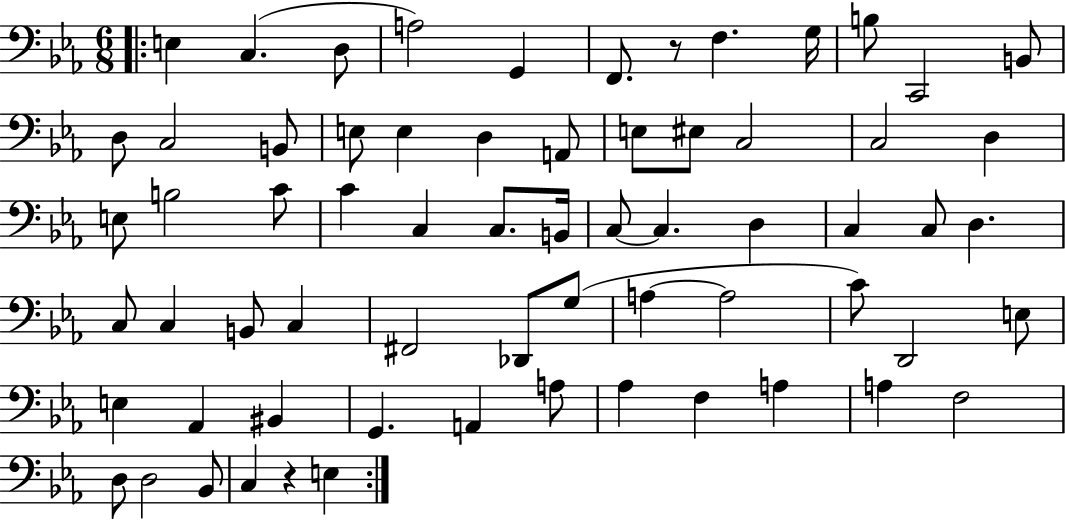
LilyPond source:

{
  \clef bass
  \numericTimeSignature
  \time 6/8
  \key ees \major
  \repeat volta 2 { \bar ".|:" e4 c4.( d8 | a2) g,4 | f,8. r8 f4. g16 | b8 c,2 b,8 | \break d8 c2 b,8 | e8 e4 d4 a,8 | e8 eis8 c2 | c2 d4 | \break e8 b2 c'8 | c'4 c4 c8. b,16 | c8~ c4. d4 | c4 c8 d4. | \break c8 c4 b,8 c4 | fis,2 des,8 g8( | a4~ a2 | c'8) d,2 e8 | \break e4 aes,4 bis,4 | g,4. a,4 a8 | aes4 f4 a4 | a4 f2 | \break d8 d2 bes,8 | c4 r4 e4 | }
}